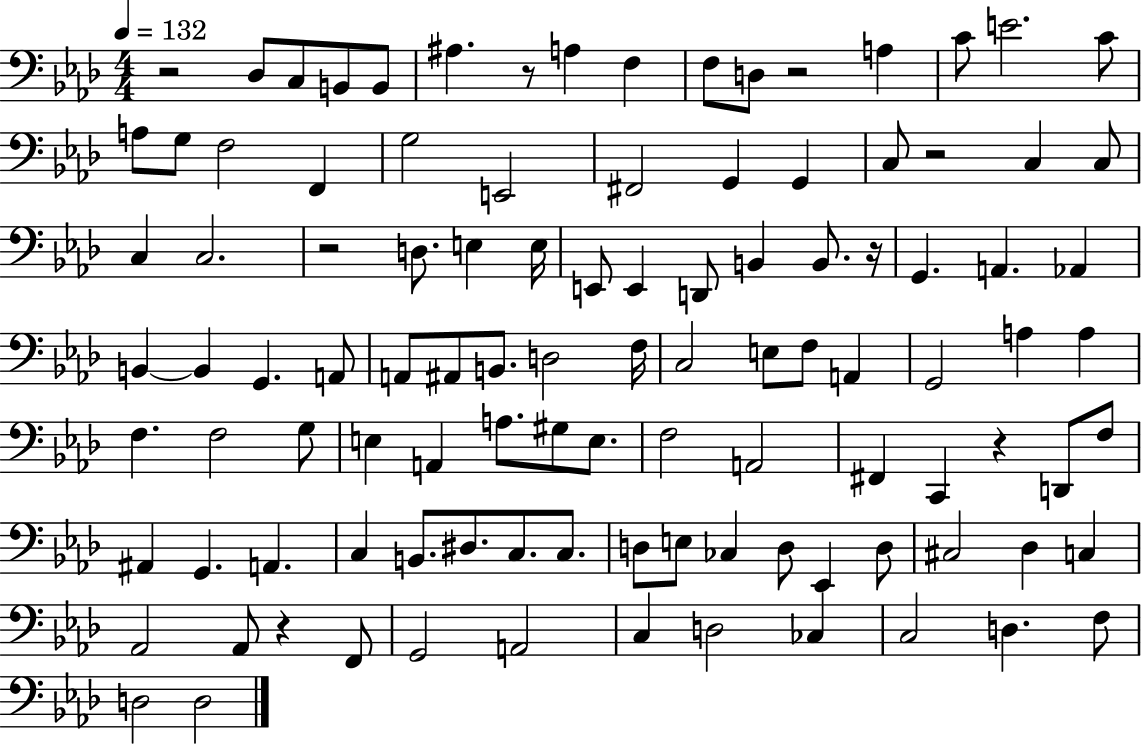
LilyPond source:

{
  \clef bass
  \numericTimeSignature
  \time 4/4
  \key aes \major
  \tempo 4 = 132
  r2 des8 c8 b,8 b,8 | ais4. r8 a4 f4 | f8 d8 r2 a4 | c'8 e'2. c'8 | \break a8 g8 f2 f,4 | g2 e,2 | fis,2 g,4 g,4 | c8 r2 c4 c8 | \break c4 c2. | r2 d8. e4 e16 | e,8 e,4 d,8 b,4 b,8. r16 | g,4. a,4. aes,4 | \break b,4~ b,4 g,4. a,8 | a,8 ais,8 b,8. d2 f16 | c2 e8 f8 a,4 | g,2 a4 a4 | \break f4. f2 g8 | e4 a,4 a8. gis8 e8. | f2 a,2 | fis,4 c,4 r4 d,8 f8 | \break ais,4 g,4. a,4. | c4 b,8. dis8. c8. c8. | d8 e8 ces4 d8 ees,4 d8 | cis2 des4 c4 | \break aes,2 aes,8 r4 f,8 | g,2 a,2 | c4 d2 ces4 | c2 d4. f8 | \break d2 d2 | \bar "|."
}